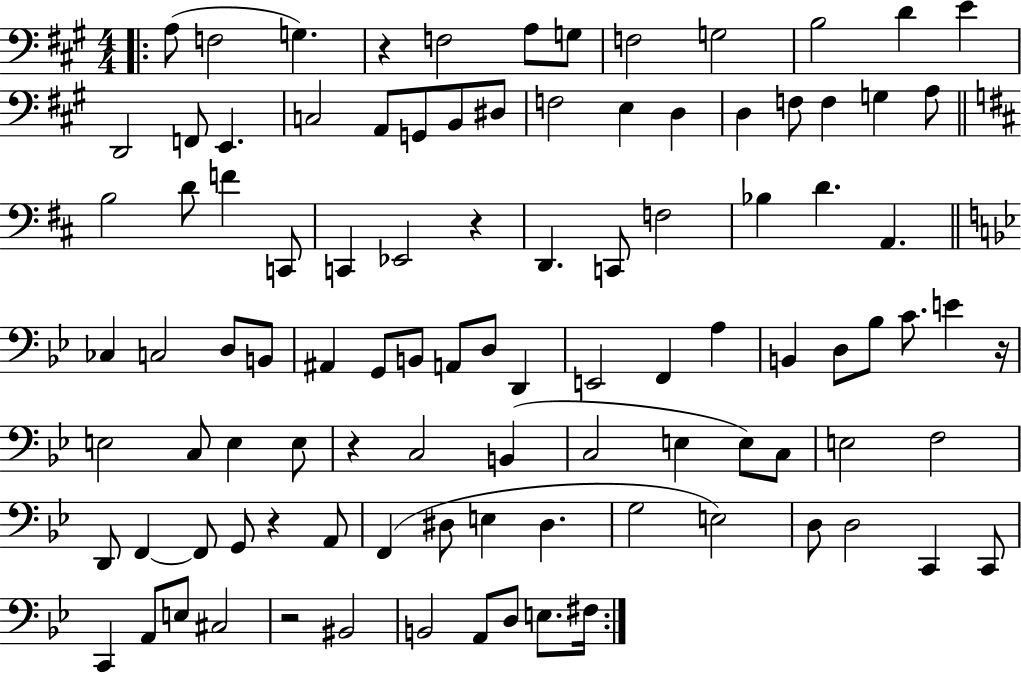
A3/e F3/h G3/q. R/q F3/h A3/e G3/e F3/h G3/h B3/h D4/q E4/q D2/h F2/e E2/q. C3/h A2/e G2/e B2/e D#3/e F3/h E3/q D3/q D3/q F3/e F3/q G3/q A3/e B3/h D4/e F4/q C2/e C2/q Eb2/h R/q D2/q. C2/e F3/h Bb3/q D4/q. A2/q. Cb3/q C3/h D3/e B2/e A#2/q G2/e B2/e A2/e D3/e D2/q E2/h F2/q A3/q B2/q D3/e Bb3/e C4/e. E4/q R/s E3/h C3/e E3/q E3/e R/q C3/h B2/q C3/h E3/q E3/e C3/e E3/h F3/h D2/e F2/q F2/e G2/e R/q A2/e F2/q D#3/e E3/q D#3/q. G3/h E3/h D3/e D3/h C2/q C2/e C2/q A2/e E3/e C#3/h R/h B#2/h B2/h A2/e D3/e E3/e. F#3/s